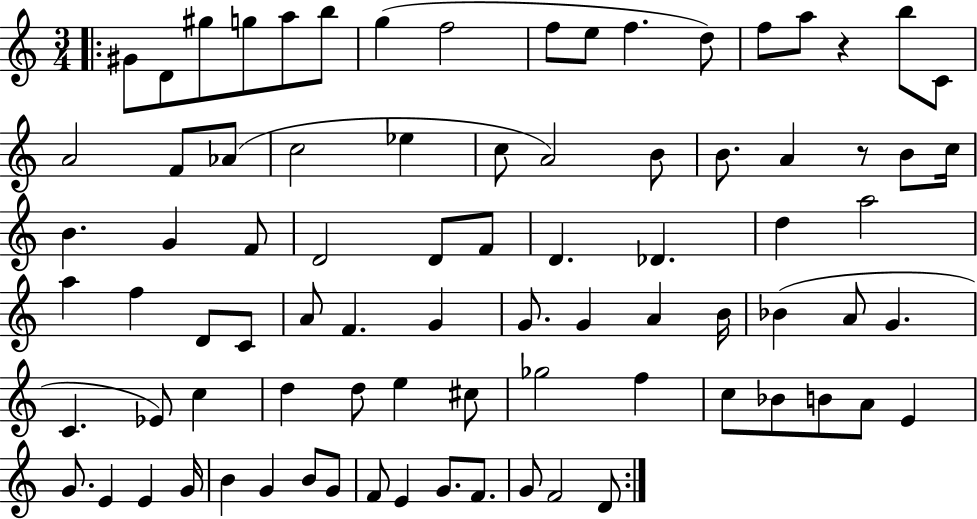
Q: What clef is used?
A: treble